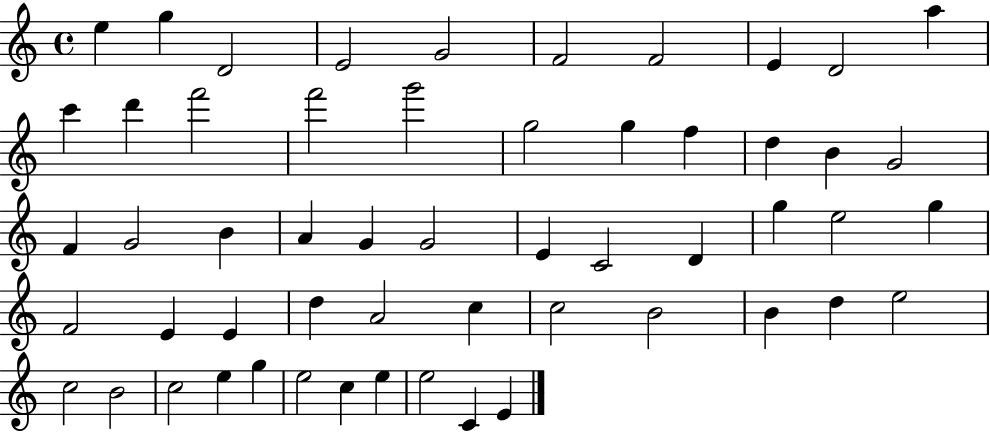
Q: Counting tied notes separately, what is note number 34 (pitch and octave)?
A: F4